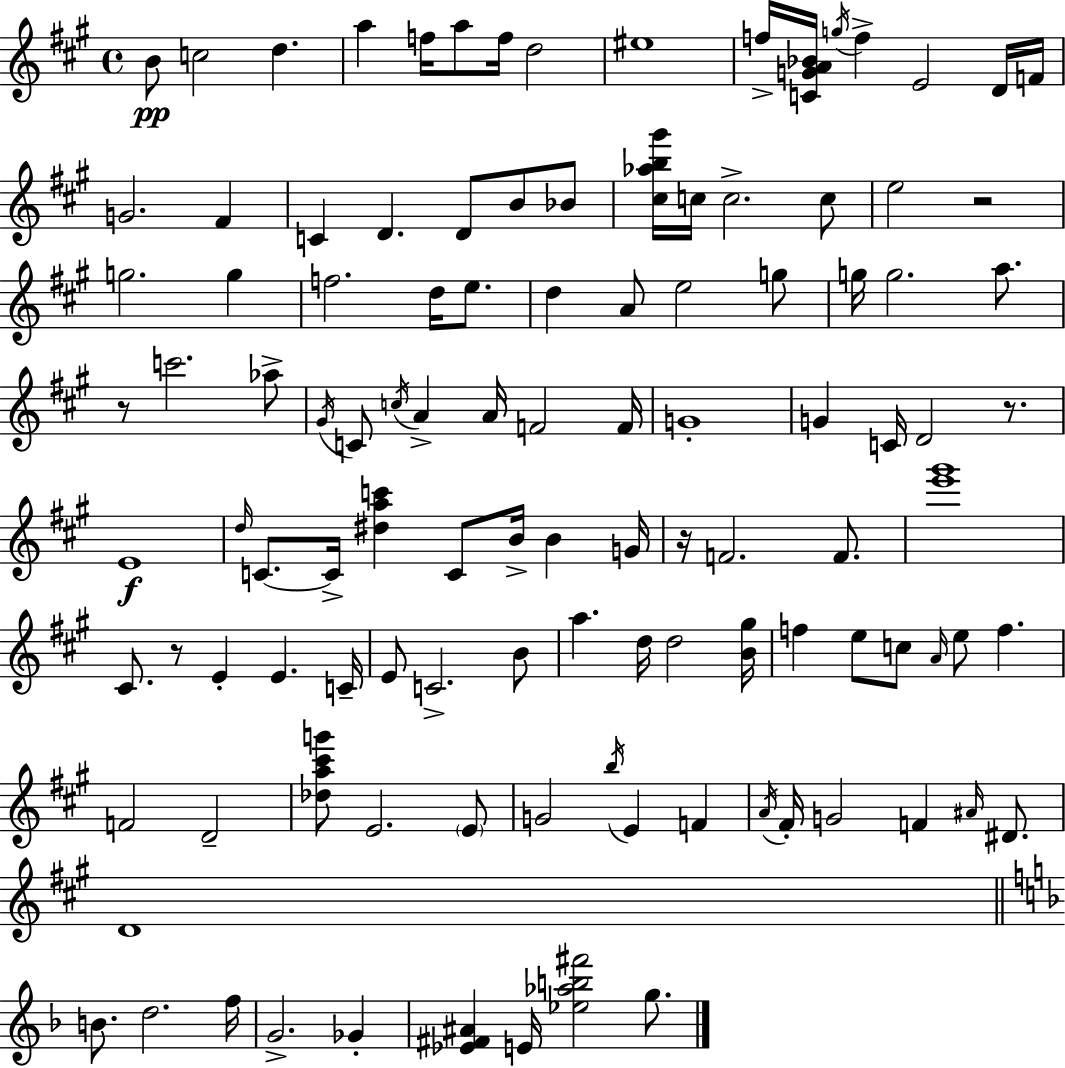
{
  \clef treble
  \time 4/4
  \defaultTimeSignature
  \key a \major
  b'8\pp c''2 d''4. | a''4 f''16 a''8 f''16 d''2 | eis''1 | f''16-> <c' g' a' bes'>16 \acciaccatura { g''16 } f''4-> e'2 d'16 f'16 | \break g'2. fis'4 | c'4 d'4. d'8 b'8 bes'8 | <cis'' aes'' b'' gis'''>16 c''16 c''2.-> c''8 | e''2 r2 | \break g''2. g''4 | f''2. d''16 e''8. | d''4 a'8 e''2 g''8 | g''16 g''2. a''8. | \break r8 c'''2. aes''8-> | \acciaccatura { gis'16 } c'8 \acciaccatura { c''16 } a'4-> a'16 f'2 f'16 | g'1-. | g'4 c'16 d'2 r8. | \break e'1\f | \grace { d''16 } c'8.~ c'16-> <dis'' a'' c'''>4 c'8 b'16-> b'4 g'16 | r16 f'2. f'8. | <e''' gis'''>1 | \break cis'8. r8 e'4-. e'4. c'16-- | e'8 c'2.-> b'8 | a''4. d''16 d''2 <b' gis''>16 | f''4 e''8 c''8 \grace { a'16 } e''8 f''4. | \break f'2 d'2-- | <des'' a'' cis''' g'''>8 e'2. \parenthesize e'8 | g'2 \acciaccatura { b''16 } e'4 f'4 | \acciaccatura { a'16 } fis'16-. g'2 f'4 \grace { ais'16 } dis'8. | \break d'1 | \bar "||" \break \key f \major b'8. d''2. f''16 | g'2.-> ges'4-. | <ees' fis' ais'>4 e'16 <ees'' aes'' b'' fis'''>2 g''8. | \bar "|."
}